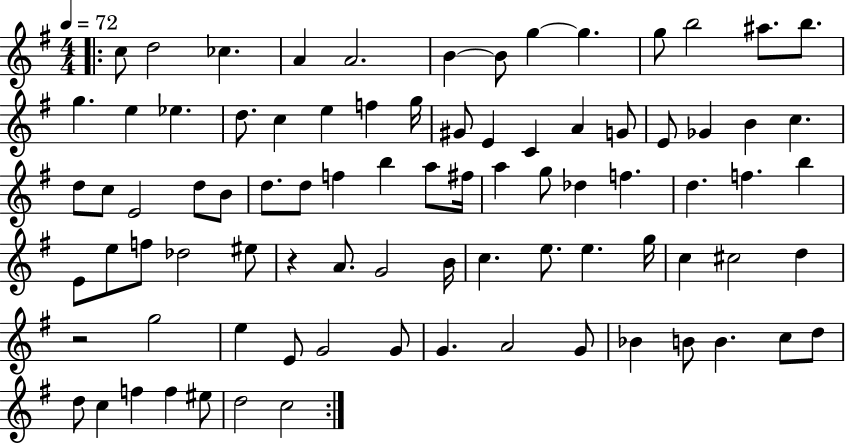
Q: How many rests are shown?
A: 2